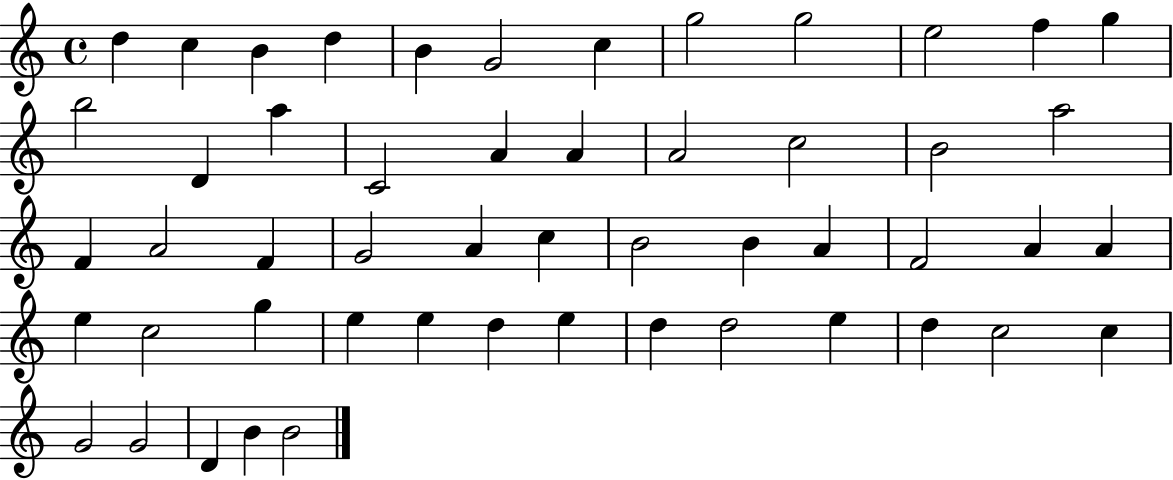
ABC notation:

X:1
T:
M:C
L:1/8
K:C
d2 c2 B2 d2 | B2 G4 c2 | g4 g4 | e4 f2 g2 |
b4 D2 a2 | C4 A2 A2 | A4 c4 | B4 a4 |
F2 A4 F2 | G4 A2 c2 | B4 B2 A2 | F4 A2 A2 |
e2 c4 g2 | e2 e2 d2 e2 | d2 d4 e2 | d2 c4 c2 |
G4 G4 | D2 B2 B4 |]